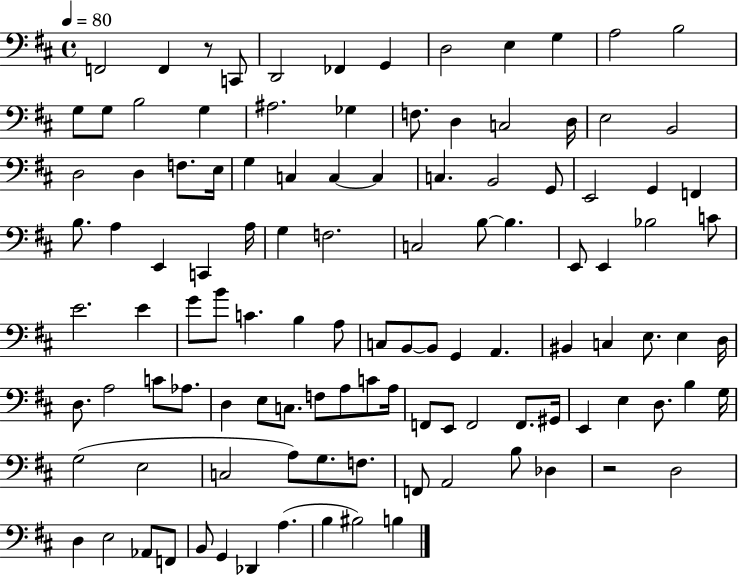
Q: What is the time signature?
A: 4/4